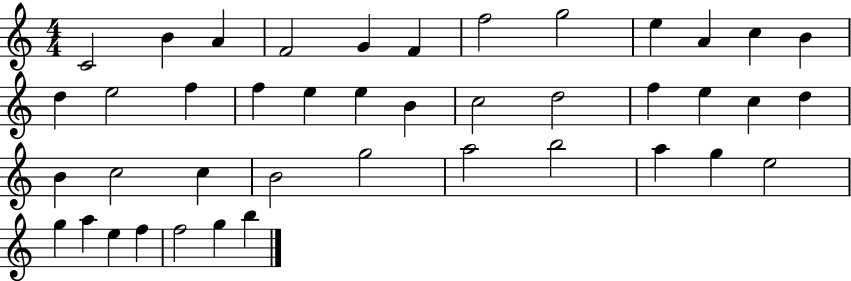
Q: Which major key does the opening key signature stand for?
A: C major